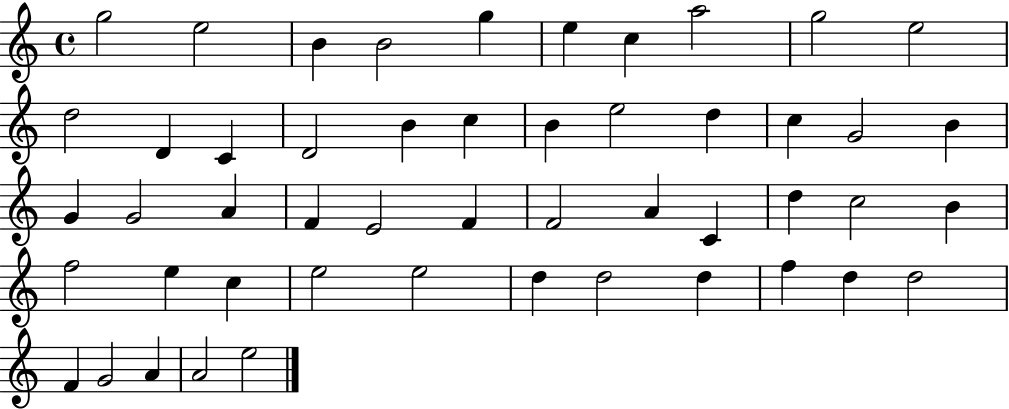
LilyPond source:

{
  \clef treble
  \time 4/4
  \defaultTimeSignature
  \key c \major
  g''2 e''2 | b'4 b'2 g''4 | e''4 c''4 a''2 | g''2 e''2 | \break d''2 d'4 c'4 | d'2 b'4 c''4 | b'4 e''2 d''4 | c''4 g'2 b'4 | \break g'4 g'2 a'4 | f'4 e'2 f'4 | f'2 a'4 c'4 | d''4 c''2 b'4 | \break f''2 e''4 c''4 | e''2 e''2 | d''4 d''2 d''4 | f''4 d''4 d''2 | \break f'4 g'2 a'4 | a'2 e''2 | \bar "|."
}